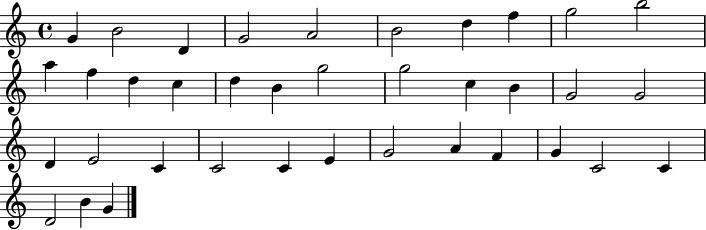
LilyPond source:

{
  \clef treble
  \time 4/4
  \defaultTimeSignature
  \key c \major
  g'4 b'2 d'4 | g'2 a'2 | b'2 d''4 f''4 | g''2 b''2 | \break a''4 f''4 d''4 c''4 | d''4 b'4 g''2 | g''2 c''4 b'4 | g'2 g'2 | \break d'4 e'2 c'4 | c'2 c'4 e'4 | g'2 a'4 f'4 | g'4 c'2 c'4 | \break d'2 b'4 g'4 | \bar "|."
}